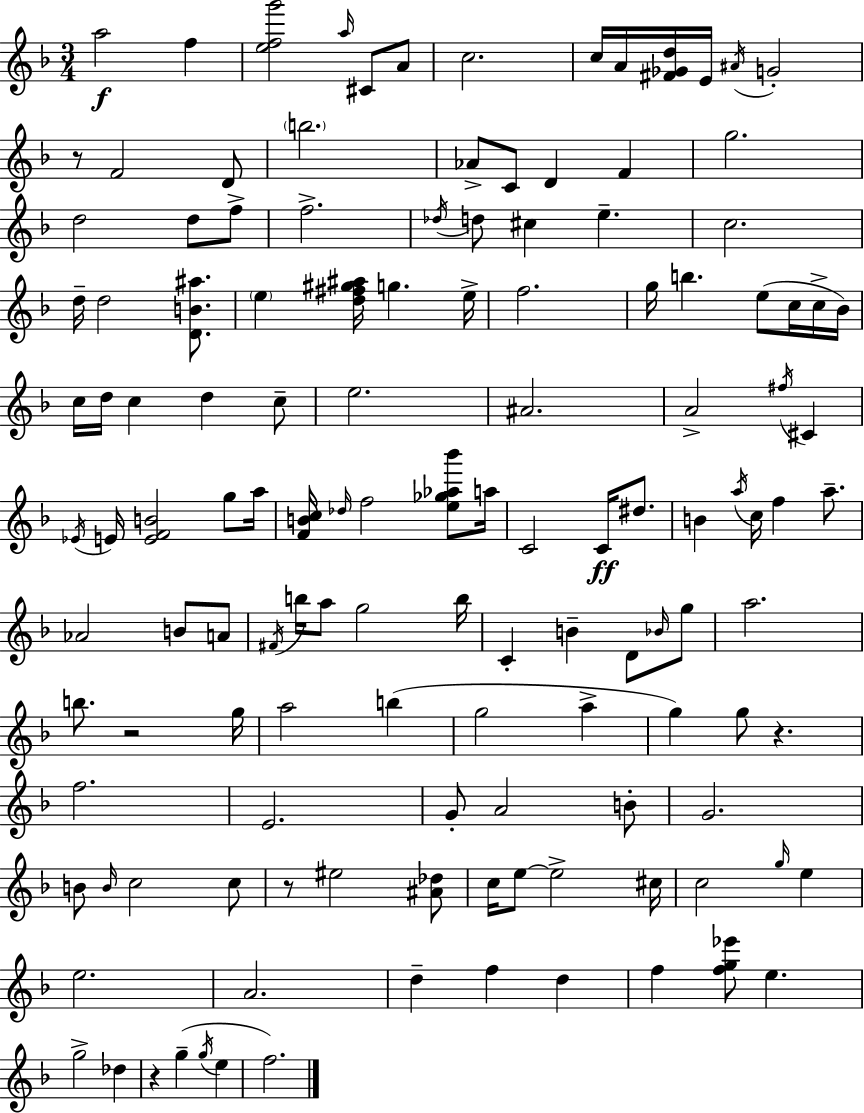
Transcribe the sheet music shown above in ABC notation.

X:1
T:
M:3/4
L:1/8
K:Dm
!f!a4 f2 | [efg']4 {a/2} ^C A | c6 | c/2 A/2 [^F_Gd]/2 E/2 {/^A/2} .=G4 |
z F4 D | =b6 | !accent!_A C D2 F2 | g6 |
d4 d !accent!f | !accent!f6 | {/_d/2} =d ^c2 !tenuto!e3 | c6 |
!tenuto!d/2 d4 [D=B^a]3/2 | e2 [d^f^g^a]/2 =g3 !accent!e/2 | f6 | g/2 =b3 (e c/2 !accent!c/2 _B/2) |
c/2 d/2 c2 d2 !tenuto!c | e6 | ^A6 | !accent!A4 {/^f/2} ^C2 |
{/_E/2} =E/2 [=EF=B]4 g a/2 | [F=Bc]/2 {_d/2} f4 [e_g_a_b'] =a/2 | C4 !ff!C/2 ^d3/2 | =B2 {/a/2} c/2 f2 !tenuto!a3/2 |
_A4 =B =A | {/^F/2} =b/2 a g4 =b/2 | .C2 !tenuto!=B2 D {_B/2} g | a6 |
=b3/2 z4 g/2 | a4 (=b2 | g4 !accent!a2 | g2) g z3 |
f6 | E6 | .G A4 .=B | G6 |
=B {=B/2} c4 c | z ^e4 [^A_d] | c/2 e- !accent!e4 ^c/2 | c4 {g/2} e2 |
e6 | A6 | !tenuto!d2 f2 d2 | f2 [fg_e'] =e3 |
!accent!g4 _d2 | z2 (!tenuto!g2 {/g/2} e2 | f6) |]